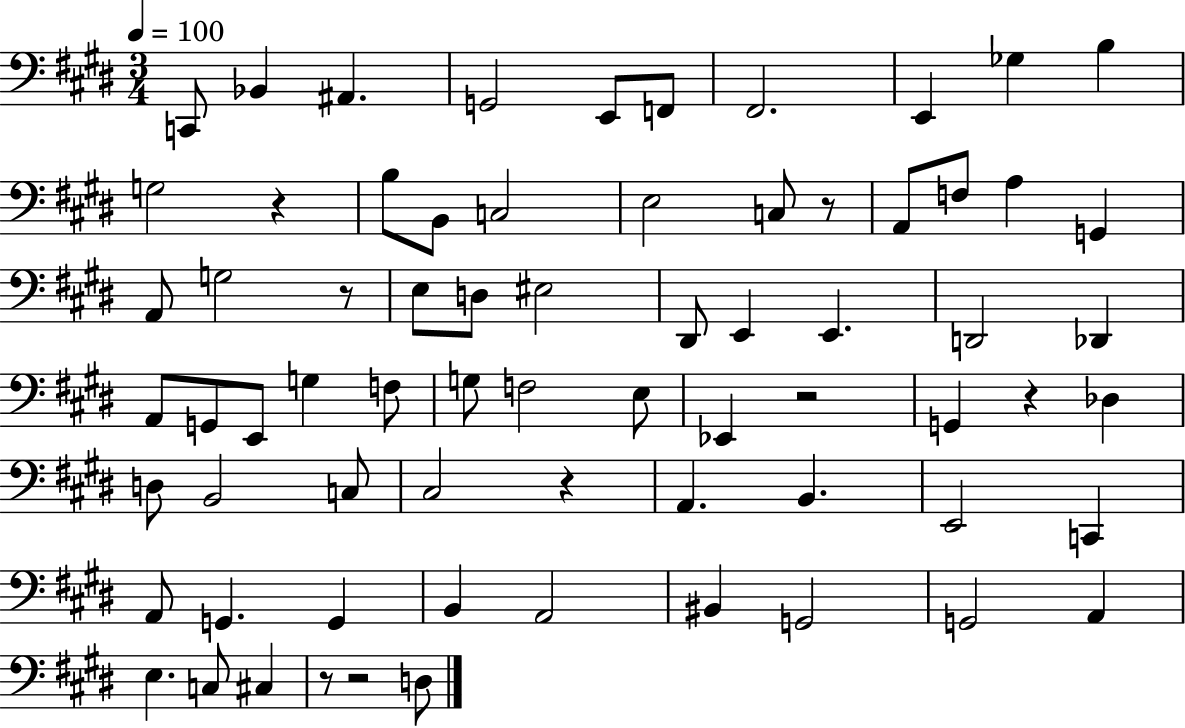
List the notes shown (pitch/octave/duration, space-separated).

C2/e Bb2/q A#2/q. G2/h E2/e F2/e F#2/h. E2/q Gb3/q B3/q G3/h R/q B3/e B2/e C3/h E3/h C3/e R/e A2/e F3/e A3/q G2/q A2/e G3/h R/e E3/e D3/e E#3/h D#2/e E2/q E2/q. D2/h Db2/q A2/e G2/e E2/e G3/q F3/e G3/e F3/h E3/e Eb2/q R/h G2/q R/q Db3/q D3/e B2/h C3/e C#3/h R/q A2/q. B2/q. E2/h C2/q A2/e G2/q. G2/q B2/q A2/h B#2/q G2/h G2/h A2/q E3/q. C3/e C#3/q R/e R/h D3/e